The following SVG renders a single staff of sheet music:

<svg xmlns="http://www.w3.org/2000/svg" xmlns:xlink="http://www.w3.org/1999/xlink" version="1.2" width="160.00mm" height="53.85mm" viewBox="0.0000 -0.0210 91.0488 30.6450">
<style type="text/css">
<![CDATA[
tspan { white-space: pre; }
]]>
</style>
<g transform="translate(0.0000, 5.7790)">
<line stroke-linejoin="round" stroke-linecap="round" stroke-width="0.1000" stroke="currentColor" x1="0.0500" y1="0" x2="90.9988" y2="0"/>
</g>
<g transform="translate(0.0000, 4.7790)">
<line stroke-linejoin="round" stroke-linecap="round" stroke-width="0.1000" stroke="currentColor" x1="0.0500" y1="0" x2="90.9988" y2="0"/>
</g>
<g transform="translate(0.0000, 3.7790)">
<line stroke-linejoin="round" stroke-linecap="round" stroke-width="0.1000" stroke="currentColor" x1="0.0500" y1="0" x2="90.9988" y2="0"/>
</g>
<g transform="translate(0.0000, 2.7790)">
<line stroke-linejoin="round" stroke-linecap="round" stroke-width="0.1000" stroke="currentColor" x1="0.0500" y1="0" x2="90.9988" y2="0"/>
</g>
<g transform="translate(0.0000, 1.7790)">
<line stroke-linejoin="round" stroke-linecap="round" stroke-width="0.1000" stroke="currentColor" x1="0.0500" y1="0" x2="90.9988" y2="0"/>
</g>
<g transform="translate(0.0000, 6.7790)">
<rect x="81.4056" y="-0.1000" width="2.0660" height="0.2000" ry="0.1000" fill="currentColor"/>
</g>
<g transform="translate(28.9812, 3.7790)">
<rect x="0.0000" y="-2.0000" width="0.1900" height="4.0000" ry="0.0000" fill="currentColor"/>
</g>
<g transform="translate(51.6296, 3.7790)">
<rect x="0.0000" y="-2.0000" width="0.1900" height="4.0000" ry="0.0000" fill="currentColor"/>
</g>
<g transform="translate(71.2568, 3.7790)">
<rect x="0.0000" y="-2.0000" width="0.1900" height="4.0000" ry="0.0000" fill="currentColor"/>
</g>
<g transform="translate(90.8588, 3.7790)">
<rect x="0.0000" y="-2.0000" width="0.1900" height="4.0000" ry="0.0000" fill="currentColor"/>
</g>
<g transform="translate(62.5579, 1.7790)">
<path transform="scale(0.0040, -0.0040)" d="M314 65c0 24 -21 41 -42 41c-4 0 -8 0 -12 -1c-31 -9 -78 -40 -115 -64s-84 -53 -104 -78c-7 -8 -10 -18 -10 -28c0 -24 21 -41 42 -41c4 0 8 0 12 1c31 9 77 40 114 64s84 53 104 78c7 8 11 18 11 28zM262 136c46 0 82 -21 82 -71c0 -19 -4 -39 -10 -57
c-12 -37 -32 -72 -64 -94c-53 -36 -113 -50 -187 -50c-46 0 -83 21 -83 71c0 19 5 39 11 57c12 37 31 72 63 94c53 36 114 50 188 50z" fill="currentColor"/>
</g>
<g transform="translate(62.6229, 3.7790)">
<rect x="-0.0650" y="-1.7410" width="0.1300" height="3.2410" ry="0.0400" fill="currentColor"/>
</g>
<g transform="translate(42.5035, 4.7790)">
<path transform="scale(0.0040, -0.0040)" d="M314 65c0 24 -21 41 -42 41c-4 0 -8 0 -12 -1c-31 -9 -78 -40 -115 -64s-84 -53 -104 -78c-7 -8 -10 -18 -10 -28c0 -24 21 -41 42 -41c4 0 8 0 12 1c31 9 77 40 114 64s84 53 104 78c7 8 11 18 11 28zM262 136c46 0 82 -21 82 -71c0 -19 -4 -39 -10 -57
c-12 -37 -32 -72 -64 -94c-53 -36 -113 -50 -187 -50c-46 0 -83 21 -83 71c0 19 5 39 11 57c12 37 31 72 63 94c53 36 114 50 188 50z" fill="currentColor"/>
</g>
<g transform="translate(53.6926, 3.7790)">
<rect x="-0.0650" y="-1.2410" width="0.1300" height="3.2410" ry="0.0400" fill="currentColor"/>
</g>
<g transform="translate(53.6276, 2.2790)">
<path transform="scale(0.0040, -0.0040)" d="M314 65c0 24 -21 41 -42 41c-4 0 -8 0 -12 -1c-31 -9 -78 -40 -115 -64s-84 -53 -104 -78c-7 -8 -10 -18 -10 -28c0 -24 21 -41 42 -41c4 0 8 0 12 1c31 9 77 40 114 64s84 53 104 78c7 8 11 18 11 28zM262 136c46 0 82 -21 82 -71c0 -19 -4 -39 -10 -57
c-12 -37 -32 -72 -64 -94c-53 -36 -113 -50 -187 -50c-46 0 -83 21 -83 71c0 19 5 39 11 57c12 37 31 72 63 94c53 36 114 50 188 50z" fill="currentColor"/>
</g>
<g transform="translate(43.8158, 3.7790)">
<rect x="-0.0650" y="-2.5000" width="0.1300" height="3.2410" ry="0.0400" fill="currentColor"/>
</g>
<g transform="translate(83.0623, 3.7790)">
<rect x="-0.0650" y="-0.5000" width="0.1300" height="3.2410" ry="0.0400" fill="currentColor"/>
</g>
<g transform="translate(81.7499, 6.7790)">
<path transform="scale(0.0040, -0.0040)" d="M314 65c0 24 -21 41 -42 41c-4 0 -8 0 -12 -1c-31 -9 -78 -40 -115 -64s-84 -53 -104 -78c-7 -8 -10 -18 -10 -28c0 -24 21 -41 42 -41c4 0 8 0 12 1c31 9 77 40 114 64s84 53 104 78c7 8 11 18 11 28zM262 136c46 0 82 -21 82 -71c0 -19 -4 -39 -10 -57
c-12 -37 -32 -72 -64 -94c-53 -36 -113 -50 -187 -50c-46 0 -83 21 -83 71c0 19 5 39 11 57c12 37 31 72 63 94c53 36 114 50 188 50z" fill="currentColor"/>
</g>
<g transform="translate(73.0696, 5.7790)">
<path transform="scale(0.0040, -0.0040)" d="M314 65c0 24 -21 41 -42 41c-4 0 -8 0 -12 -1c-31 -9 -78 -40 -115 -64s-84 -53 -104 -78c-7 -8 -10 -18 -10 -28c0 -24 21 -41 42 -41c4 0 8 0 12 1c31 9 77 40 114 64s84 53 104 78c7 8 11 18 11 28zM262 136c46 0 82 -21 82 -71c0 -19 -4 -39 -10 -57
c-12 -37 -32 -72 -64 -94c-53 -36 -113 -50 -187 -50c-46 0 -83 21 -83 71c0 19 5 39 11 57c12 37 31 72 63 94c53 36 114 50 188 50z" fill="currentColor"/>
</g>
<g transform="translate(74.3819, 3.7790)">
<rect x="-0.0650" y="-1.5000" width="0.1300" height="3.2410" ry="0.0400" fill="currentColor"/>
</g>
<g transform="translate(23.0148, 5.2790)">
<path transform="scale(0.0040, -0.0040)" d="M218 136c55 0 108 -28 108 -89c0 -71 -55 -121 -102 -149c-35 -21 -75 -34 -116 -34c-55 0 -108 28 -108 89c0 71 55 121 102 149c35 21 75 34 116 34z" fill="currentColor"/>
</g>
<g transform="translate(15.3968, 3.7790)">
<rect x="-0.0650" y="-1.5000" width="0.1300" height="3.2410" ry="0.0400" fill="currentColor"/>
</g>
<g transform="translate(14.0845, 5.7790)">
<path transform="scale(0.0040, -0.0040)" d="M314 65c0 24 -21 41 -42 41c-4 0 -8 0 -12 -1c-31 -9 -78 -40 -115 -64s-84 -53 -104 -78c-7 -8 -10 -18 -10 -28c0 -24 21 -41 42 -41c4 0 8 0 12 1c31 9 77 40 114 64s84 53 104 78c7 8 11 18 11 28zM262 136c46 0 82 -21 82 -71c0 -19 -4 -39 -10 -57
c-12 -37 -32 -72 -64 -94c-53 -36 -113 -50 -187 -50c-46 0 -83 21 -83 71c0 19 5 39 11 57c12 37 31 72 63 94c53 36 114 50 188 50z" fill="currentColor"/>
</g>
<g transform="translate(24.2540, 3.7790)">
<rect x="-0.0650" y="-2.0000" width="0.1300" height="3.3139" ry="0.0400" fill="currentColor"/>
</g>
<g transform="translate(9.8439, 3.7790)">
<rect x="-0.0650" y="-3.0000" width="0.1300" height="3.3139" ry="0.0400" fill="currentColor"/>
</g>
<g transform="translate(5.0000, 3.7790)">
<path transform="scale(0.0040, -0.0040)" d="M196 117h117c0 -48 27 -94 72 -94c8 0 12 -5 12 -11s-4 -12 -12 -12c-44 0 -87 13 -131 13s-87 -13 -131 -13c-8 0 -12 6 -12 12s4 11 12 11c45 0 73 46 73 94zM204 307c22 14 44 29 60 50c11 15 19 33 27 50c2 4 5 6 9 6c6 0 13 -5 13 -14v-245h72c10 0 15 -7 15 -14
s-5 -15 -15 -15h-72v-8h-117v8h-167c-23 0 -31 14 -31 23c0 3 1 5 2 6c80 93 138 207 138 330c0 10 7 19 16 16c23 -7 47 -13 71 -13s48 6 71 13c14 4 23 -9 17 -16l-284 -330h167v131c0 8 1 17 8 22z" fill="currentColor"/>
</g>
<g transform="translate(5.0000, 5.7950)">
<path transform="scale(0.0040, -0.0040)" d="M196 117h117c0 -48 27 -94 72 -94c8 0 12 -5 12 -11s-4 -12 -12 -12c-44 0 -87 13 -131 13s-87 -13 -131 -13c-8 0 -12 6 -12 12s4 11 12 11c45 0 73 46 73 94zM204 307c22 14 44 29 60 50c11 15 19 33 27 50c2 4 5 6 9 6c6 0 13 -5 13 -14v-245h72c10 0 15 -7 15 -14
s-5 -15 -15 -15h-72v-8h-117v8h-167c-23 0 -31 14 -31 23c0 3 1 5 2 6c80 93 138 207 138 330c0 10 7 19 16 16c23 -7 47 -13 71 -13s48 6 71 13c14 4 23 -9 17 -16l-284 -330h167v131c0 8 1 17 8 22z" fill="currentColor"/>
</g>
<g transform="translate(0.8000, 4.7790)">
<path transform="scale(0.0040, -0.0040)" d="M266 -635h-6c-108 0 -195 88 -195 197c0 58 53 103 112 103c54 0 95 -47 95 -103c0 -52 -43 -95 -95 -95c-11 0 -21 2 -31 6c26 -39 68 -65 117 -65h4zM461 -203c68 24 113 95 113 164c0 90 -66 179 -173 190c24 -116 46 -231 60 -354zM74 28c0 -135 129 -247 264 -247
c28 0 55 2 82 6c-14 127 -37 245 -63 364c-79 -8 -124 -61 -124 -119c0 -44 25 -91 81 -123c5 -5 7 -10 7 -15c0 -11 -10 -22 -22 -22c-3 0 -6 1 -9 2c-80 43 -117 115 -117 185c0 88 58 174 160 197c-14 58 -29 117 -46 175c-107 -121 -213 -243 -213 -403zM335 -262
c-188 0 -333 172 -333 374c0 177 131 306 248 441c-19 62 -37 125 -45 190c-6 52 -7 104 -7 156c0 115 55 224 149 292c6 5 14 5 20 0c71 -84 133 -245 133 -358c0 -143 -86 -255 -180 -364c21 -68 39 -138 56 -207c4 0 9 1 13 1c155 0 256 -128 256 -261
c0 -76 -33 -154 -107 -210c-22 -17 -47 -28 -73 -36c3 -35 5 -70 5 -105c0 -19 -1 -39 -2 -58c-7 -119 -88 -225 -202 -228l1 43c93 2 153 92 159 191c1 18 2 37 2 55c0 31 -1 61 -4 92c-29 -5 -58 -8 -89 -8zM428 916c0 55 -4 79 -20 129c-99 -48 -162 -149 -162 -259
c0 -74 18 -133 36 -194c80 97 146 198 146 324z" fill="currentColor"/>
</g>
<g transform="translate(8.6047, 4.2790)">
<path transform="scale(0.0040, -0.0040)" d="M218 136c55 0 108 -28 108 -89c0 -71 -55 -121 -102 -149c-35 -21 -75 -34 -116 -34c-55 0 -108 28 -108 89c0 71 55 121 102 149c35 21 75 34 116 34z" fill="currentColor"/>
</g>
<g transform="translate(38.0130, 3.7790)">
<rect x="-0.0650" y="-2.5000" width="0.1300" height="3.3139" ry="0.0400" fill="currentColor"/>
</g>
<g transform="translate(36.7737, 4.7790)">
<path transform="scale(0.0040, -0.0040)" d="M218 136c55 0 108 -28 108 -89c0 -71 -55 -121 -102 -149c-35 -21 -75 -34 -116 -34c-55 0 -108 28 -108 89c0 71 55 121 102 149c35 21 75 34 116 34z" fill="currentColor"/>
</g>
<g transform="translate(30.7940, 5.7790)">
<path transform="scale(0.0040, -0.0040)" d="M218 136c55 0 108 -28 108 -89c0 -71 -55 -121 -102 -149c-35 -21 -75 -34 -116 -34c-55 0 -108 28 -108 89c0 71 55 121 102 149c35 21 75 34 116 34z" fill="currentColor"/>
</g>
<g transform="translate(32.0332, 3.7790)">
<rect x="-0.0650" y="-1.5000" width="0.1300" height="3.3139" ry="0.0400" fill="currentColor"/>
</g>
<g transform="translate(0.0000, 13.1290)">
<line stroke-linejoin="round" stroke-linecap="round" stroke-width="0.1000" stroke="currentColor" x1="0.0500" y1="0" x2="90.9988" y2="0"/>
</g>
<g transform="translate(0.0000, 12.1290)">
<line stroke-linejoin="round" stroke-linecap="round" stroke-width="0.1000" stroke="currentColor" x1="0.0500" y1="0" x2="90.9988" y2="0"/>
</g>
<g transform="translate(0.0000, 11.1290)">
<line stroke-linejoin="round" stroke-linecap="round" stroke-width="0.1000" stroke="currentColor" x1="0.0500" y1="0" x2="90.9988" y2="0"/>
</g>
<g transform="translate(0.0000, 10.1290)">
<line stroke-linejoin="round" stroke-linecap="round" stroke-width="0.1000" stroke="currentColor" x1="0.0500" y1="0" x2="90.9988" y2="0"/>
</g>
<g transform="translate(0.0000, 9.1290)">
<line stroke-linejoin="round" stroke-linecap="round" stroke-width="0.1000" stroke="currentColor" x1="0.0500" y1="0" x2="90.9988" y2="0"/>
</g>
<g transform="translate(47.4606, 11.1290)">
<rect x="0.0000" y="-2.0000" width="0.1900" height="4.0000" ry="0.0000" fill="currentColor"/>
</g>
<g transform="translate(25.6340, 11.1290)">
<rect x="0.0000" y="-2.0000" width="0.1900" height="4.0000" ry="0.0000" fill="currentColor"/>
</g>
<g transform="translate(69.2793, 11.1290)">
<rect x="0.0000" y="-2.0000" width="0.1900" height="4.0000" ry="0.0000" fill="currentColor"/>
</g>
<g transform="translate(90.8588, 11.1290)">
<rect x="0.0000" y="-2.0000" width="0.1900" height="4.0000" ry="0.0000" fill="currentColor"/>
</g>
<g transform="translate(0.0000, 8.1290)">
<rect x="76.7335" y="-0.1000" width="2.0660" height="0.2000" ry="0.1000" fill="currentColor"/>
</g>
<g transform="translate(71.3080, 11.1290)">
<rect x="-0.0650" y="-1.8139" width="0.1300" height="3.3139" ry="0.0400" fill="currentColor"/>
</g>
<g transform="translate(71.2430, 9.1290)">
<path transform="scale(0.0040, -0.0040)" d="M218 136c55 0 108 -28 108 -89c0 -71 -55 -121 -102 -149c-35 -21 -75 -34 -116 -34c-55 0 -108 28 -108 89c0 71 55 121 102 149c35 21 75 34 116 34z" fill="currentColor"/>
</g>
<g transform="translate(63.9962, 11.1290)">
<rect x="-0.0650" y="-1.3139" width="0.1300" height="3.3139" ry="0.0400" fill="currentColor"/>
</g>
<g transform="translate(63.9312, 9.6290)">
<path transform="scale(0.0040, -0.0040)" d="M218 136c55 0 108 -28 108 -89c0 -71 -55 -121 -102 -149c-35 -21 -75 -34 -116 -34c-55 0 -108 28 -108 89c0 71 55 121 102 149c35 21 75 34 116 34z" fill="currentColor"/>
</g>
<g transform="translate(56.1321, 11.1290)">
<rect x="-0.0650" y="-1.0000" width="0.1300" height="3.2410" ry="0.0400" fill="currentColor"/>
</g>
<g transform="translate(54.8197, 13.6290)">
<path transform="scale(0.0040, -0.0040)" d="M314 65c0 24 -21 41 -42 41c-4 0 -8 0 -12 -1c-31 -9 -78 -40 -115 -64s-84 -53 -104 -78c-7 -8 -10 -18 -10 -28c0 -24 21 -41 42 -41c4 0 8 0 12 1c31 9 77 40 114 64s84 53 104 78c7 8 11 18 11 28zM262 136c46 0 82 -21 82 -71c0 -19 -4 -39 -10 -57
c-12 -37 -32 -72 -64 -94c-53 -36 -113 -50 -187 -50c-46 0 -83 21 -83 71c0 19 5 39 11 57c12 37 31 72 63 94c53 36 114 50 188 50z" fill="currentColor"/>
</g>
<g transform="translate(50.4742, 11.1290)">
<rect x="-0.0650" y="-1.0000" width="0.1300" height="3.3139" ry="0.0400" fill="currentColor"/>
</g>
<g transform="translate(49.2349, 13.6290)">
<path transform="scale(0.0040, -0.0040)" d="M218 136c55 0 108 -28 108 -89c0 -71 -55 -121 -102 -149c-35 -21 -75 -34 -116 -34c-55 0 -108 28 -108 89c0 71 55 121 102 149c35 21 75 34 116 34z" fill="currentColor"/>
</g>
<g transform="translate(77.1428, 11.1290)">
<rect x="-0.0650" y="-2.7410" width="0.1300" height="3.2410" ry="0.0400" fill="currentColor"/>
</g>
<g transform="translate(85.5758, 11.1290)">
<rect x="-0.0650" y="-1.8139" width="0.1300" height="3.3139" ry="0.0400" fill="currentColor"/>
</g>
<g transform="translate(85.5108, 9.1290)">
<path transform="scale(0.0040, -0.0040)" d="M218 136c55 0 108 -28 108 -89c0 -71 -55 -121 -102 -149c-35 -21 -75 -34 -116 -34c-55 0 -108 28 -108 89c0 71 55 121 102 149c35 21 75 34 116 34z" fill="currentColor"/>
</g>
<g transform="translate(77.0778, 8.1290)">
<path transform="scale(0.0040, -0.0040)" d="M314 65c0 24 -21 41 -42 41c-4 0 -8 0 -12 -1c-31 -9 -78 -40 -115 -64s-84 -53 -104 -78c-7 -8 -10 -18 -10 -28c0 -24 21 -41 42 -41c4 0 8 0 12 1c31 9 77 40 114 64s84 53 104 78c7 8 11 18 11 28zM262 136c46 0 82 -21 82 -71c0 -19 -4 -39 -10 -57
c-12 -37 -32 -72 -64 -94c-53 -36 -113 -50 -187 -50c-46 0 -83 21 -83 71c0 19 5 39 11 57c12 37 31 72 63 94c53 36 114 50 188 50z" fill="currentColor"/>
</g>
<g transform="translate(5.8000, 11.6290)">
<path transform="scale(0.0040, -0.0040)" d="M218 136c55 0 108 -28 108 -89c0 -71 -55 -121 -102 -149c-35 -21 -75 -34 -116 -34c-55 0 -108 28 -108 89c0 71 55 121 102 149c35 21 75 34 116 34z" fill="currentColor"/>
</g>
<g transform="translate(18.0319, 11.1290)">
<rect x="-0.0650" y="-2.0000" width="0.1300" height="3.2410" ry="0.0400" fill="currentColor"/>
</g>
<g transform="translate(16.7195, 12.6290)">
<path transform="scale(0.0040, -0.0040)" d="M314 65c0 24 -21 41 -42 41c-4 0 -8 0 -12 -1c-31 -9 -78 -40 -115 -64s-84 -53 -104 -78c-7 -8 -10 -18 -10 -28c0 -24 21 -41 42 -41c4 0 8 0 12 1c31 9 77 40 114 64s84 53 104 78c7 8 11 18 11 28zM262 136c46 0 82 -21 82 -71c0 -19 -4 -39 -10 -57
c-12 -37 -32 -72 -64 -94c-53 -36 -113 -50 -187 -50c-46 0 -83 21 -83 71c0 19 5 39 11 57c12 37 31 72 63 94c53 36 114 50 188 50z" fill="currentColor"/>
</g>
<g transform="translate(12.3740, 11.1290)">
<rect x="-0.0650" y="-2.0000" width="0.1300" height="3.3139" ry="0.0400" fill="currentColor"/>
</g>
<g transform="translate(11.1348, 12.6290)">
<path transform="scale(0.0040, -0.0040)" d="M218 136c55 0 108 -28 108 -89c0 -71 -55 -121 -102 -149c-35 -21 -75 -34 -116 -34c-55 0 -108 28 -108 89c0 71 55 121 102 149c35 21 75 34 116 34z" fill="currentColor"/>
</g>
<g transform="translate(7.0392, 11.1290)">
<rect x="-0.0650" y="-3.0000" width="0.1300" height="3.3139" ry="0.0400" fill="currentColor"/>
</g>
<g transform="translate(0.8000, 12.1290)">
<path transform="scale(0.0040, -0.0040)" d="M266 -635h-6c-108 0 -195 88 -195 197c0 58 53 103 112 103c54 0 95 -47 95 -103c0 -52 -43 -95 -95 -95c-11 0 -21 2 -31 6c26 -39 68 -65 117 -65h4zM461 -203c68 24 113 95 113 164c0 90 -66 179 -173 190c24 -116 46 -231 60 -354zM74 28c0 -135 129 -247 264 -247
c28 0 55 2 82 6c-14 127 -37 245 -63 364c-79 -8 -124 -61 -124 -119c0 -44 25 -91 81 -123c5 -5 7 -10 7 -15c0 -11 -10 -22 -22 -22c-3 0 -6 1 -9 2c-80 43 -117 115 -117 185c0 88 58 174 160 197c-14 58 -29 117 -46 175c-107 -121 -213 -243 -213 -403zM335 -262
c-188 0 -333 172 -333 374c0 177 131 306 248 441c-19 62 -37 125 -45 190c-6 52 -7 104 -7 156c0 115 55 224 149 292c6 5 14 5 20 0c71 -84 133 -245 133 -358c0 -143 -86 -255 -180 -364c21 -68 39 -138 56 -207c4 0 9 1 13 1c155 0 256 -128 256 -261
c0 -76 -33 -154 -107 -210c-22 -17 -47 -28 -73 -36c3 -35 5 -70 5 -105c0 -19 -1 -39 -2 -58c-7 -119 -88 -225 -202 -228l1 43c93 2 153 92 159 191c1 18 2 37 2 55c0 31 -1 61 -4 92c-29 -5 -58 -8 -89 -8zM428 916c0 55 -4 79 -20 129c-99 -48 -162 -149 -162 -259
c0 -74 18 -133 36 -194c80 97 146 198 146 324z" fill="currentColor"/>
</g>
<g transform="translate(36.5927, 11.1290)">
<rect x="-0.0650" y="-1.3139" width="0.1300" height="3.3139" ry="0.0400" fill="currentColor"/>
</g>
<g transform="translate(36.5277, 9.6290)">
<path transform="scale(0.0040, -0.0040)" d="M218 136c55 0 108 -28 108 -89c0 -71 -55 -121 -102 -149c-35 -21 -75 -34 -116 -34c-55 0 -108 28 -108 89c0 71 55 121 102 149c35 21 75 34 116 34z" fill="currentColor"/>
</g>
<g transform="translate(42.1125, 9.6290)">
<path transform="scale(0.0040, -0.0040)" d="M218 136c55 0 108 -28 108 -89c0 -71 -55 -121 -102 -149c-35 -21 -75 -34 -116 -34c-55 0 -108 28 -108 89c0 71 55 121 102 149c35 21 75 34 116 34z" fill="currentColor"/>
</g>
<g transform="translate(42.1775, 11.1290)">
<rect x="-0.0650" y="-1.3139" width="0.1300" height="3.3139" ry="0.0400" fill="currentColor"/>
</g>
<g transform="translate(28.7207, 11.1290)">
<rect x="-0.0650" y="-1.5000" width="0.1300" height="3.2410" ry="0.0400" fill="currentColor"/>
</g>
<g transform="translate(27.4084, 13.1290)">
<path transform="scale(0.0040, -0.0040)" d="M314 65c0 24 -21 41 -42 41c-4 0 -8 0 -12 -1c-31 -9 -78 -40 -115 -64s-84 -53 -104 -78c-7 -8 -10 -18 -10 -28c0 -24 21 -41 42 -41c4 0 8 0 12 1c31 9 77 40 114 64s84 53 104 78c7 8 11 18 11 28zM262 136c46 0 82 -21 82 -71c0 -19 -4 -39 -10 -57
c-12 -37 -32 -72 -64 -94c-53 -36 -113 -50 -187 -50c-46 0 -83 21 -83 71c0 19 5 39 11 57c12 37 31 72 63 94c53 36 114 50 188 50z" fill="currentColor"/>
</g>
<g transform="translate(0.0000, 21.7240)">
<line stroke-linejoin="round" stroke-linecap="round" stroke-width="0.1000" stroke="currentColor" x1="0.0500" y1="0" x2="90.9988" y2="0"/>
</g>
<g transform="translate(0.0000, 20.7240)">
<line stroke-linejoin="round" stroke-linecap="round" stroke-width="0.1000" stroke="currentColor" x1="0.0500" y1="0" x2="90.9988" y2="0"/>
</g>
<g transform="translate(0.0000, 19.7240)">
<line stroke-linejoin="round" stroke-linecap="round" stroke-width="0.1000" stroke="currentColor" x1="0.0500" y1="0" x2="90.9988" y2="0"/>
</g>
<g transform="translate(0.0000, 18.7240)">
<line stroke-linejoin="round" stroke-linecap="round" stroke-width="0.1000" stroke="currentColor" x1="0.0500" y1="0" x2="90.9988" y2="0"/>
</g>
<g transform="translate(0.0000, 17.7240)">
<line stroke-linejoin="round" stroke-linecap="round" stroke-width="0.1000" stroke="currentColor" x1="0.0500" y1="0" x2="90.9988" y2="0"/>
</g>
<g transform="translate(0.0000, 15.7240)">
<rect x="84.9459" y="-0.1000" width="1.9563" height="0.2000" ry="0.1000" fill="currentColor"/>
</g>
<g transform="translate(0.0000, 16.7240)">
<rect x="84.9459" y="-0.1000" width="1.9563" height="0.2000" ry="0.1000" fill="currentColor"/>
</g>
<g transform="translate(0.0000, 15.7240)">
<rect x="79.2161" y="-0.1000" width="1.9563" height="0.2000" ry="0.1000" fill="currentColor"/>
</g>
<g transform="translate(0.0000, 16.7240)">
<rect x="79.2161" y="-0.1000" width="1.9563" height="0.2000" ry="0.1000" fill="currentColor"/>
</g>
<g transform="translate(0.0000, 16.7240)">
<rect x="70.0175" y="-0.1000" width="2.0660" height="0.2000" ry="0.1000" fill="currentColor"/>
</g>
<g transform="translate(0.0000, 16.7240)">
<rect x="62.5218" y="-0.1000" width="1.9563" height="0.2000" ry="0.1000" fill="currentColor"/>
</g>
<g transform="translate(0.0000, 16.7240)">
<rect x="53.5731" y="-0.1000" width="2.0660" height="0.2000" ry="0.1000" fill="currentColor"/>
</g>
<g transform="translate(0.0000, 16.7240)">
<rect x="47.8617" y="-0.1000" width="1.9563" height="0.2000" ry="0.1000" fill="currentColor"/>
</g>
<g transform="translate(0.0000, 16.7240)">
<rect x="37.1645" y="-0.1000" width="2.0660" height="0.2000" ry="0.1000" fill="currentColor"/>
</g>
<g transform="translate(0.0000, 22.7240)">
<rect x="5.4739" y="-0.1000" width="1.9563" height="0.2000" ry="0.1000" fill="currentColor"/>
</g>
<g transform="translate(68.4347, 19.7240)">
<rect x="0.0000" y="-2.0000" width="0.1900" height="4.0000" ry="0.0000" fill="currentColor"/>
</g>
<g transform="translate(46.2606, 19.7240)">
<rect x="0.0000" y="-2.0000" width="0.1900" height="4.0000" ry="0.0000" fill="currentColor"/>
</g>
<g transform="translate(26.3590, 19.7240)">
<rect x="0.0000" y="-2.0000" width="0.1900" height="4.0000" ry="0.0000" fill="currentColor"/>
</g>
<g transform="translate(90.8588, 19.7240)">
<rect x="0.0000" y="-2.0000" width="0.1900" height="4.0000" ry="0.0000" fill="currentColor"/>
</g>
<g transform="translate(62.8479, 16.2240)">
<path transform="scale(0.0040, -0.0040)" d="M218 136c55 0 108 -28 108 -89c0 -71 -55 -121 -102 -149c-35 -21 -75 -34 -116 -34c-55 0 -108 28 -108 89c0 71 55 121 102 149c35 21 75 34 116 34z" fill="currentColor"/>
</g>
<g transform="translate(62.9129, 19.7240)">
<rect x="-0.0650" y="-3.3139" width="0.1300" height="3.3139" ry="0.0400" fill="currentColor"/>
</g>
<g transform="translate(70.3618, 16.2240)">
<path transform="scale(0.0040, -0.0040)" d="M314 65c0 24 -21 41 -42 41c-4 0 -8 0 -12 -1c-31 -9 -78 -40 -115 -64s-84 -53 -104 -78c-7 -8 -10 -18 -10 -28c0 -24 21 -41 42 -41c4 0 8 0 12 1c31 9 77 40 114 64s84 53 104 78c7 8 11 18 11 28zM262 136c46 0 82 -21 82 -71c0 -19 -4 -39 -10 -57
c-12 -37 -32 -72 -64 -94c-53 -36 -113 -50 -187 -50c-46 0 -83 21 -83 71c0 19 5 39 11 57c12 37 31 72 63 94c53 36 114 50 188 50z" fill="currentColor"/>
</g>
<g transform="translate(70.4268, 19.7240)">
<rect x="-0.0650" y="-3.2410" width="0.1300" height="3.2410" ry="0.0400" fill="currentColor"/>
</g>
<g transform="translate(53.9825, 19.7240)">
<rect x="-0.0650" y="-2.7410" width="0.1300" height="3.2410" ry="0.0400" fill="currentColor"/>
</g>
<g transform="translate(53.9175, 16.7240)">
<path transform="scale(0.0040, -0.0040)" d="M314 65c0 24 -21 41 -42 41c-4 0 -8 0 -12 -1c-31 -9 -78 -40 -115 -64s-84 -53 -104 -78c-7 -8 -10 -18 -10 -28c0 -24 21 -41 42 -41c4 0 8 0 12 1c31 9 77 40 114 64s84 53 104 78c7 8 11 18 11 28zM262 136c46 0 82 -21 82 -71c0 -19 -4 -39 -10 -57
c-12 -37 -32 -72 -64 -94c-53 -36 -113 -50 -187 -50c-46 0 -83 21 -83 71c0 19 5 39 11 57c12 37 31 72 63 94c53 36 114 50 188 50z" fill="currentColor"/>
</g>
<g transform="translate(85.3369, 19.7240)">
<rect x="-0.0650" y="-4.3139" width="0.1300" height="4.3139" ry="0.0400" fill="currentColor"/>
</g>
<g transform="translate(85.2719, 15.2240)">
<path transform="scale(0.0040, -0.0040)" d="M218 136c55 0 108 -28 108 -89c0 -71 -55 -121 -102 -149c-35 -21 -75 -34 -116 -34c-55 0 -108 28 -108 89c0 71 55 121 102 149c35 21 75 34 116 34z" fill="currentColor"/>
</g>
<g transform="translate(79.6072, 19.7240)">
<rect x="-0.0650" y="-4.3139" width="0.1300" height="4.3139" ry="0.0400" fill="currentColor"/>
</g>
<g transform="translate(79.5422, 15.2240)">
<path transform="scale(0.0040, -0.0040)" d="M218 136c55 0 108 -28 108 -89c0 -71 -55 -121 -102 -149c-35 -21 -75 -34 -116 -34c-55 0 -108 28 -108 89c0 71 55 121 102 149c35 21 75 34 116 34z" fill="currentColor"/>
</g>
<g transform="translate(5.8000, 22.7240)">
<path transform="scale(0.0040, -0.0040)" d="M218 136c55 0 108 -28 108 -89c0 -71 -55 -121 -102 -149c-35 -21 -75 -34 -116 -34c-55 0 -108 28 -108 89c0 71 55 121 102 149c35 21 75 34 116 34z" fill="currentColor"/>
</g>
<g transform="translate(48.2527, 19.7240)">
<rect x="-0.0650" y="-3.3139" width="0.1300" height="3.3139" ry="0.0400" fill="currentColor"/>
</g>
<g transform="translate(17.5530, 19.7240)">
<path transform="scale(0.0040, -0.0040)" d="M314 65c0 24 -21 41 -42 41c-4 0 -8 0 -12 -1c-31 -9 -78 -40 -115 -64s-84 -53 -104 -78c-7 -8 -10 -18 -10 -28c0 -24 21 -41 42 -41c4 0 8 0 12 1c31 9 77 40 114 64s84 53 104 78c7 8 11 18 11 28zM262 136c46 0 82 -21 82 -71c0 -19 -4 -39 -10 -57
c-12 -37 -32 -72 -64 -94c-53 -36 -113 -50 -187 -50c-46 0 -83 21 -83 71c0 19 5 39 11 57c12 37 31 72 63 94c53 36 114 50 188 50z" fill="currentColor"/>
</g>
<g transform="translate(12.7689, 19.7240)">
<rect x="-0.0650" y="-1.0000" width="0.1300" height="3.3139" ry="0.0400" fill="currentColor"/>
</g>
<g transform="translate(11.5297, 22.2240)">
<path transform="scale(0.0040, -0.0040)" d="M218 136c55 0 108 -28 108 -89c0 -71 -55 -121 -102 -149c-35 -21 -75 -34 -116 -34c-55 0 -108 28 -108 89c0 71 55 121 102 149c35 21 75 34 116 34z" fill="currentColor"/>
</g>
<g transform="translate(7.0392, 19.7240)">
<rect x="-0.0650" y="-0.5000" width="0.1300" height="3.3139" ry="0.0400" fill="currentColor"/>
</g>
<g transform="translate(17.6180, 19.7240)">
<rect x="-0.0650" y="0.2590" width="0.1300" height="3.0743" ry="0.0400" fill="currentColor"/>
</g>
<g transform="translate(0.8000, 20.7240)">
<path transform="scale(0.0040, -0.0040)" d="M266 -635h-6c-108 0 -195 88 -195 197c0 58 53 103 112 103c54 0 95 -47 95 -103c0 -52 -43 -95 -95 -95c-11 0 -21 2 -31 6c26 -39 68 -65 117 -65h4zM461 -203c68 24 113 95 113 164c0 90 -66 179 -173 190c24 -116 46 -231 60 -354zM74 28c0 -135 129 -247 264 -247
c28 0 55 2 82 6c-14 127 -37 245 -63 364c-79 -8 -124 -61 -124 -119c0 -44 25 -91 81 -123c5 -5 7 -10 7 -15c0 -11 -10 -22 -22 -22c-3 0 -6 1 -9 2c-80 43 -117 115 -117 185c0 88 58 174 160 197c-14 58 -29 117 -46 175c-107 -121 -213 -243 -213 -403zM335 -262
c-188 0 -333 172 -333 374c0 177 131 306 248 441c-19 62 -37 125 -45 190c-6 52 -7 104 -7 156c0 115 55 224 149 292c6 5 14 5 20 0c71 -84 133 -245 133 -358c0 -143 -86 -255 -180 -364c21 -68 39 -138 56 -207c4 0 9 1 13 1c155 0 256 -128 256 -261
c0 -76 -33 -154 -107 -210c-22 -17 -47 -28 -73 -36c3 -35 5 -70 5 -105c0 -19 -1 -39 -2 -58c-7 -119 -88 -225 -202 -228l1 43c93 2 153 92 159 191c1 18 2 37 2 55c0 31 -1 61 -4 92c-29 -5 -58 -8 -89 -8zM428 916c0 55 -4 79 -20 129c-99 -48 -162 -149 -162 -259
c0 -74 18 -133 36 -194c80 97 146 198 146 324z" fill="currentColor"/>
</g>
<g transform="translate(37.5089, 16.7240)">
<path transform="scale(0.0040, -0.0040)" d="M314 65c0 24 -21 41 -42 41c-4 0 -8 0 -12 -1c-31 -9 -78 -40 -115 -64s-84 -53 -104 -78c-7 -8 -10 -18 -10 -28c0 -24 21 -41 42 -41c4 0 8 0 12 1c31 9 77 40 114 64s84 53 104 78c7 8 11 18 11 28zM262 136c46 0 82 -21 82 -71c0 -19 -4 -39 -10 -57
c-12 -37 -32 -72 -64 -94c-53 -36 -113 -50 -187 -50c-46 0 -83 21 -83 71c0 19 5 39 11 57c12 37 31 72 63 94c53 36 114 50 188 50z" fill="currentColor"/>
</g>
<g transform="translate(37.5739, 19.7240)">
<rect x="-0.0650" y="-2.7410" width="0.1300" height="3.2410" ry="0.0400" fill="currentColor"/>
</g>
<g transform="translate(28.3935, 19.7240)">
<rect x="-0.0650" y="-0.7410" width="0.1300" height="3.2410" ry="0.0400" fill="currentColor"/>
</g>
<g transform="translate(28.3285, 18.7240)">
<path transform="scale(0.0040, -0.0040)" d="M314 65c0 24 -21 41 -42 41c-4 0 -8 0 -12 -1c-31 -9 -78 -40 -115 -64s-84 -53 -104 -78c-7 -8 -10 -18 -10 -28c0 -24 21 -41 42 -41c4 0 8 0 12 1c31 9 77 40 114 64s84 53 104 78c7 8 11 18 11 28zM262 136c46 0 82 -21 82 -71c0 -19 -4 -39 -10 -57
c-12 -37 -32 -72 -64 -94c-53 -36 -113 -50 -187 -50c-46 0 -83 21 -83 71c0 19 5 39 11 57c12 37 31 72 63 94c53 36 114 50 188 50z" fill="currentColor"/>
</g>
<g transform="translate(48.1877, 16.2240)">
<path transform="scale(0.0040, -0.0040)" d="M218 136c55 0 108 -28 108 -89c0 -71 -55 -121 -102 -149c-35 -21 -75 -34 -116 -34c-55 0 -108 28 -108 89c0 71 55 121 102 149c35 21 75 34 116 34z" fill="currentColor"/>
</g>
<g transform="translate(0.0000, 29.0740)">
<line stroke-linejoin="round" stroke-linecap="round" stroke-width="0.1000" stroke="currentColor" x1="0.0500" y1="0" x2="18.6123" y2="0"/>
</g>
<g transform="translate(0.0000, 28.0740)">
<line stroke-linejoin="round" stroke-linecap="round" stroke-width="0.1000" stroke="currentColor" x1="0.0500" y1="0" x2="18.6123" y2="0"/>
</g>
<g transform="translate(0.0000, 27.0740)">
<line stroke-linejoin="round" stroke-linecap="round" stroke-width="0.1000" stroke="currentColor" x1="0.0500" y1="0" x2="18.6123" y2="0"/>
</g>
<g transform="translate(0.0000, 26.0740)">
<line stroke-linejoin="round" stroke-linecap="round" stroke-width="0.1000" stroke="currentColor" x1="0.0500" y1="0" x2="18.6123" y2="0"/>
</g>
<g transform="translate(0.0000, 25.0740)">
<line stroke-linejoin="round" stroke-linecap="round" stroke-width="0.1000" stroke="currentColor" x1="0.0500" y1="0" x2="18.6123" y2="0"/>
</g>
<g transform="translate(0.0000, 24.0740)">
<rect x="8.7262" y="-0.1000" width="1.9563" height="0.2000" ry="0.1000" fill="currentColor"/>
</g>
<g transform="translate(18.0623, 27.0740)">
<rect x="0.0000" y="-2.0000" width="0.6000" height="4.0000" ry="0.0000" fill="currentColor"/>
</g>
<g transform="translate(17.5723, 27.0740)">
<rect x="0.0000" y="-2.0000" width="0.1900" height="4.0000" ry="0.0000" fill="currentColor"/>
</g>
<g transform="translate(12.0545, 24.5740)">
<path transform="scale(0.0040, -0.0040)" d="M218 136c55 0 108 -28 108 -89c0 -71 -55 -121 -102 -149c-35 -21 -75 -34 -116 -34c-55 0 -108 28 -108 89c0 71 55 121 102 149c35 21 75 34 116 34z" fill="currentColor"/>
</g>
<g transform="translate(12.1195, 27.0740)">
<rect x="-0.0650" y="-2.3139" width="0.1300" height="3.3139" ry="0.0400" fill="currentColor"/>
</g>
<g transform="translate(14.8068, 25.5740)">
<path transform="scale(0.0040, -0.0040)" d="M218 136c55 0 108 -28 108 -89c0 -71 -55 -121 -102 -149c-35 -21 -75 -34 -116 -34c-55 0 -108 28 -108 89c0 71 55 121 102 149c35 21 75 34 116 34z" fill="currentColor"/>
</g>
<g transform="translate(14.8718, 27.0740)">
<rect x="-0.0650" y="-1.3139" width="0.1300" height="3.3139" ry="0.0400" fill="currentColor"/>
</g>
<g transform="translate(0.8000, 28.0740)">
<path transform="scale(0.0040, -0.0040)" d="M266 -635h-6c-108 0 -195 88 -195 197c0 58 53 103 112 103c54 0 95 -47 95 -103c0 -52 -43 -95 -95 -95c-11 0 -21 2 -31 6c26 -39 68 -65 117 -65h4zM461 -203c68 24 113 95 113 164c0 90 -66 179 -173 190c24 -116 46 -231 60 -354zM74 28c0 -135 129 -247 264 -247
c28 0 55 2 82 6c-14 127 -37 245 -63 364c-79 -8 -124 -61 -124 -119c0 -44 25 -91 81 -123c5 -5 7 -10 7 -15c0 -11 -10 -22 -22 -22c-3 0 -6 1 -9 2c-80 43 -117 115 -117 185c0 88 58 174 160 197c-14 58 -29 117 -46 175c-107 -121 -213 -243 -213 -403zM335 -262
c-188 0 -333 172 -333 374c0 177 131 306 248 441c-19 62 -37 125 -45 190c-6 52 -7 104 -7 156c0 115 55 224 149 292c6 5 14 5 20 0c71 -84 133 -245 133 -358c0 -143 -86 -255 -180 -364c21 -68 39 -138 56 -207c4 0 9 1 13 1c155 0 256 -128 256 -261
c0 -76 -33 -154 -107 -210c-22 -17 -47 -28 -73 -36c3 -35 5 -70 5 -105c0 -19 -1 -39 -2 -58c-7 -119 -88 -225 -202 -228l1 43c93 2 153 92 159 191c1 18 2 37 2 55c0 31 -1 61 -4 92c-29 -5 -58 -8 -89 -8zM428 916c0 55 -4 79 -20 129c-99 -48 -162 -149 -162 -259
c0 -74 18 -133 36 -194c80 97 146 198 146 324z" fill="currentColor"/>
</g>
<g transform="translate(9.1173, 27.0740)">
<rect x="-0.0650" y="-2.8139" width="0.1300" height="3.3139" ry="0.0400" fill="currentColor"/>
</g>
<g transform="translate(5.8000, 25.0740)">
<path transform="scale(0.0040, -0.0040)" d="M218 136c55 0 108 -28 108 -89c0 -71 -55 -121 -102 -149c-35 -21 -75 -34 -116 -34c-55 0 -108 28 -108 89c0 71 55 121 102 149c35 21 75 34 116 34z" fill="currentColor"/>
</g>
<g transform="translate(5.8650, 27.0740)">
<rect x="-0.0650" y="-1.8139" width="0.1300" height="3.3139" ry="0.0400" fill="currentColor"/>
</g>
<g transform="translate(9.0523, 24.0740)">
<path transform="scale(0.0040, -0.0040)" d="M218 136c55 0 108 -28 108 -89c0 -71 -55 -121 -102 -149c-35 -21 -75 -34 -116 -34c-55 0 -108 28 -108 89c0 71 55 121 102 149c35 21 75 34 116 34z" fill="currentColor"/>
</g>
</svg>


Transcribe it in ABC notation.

X:1
T:
M:4/4
L:1/8
K:C
A2 E4 F2 | E2 G2 G4 | e4 f4 | E4 C4 |
A2 F2 F4 | E4 e2 e2 | D2 D4 e2 | f2 a4 f2 |
C2 D2 B4 | d4 a4 | b2 a4 b2 | b4 d'2 d'2 |
f2 a2 g2 e2 |]